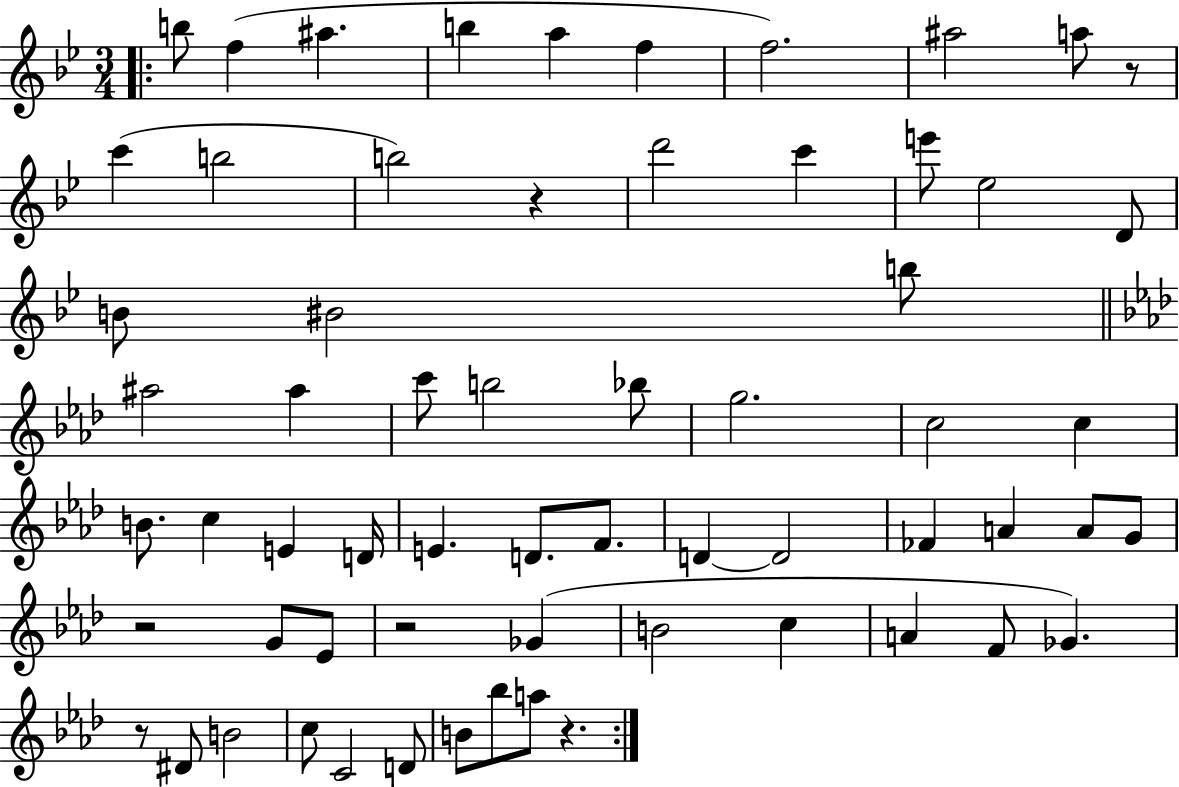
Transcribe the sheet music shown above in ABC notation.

X:1
T:
M:3/4
L:1/8
K:Bb
|: =b (f2 ^a3 | =b2 a2 f2 | f6) | ^a4 =a z |
(c'2 =b4 | =b4) z2 | d'4 c'2 | =e' _e4 D |
=B ^B4 =b ||
K:Fm
^a4 ^a2 | c' =b4 _b | g6 | c4 c2 |
=B3/2 c2 =E2 =D/2 | =E3 =D3/2 F3/2 | =D2- =D4 | _F2 =A2 =A G |
z4 G E | z4 (_G2 | =B4 c2 | =A2 F _G3) |
z ^D =B4 | c C4 =D | =B _b =a z3 :|